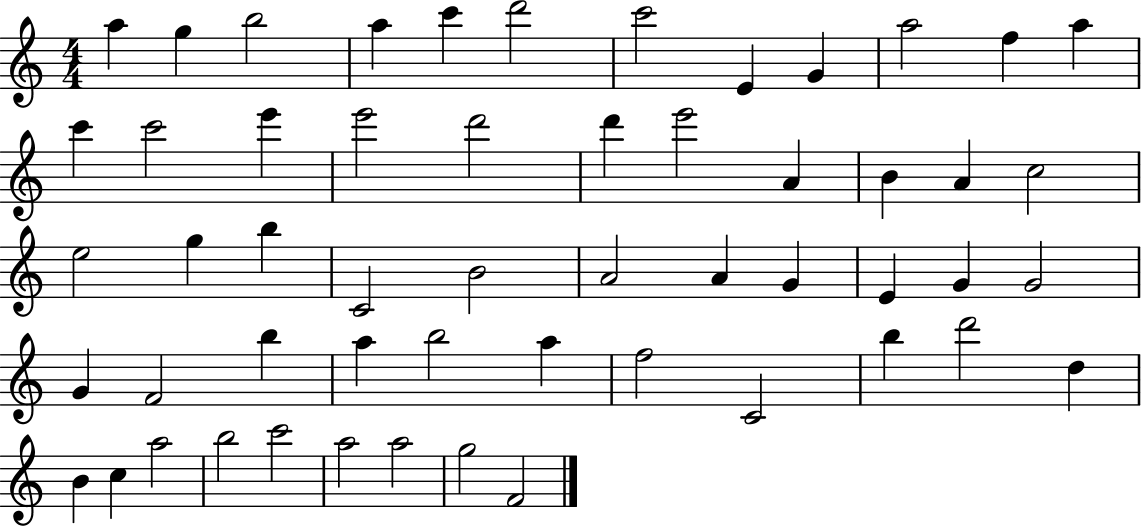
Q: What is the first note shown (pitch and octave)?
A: A5